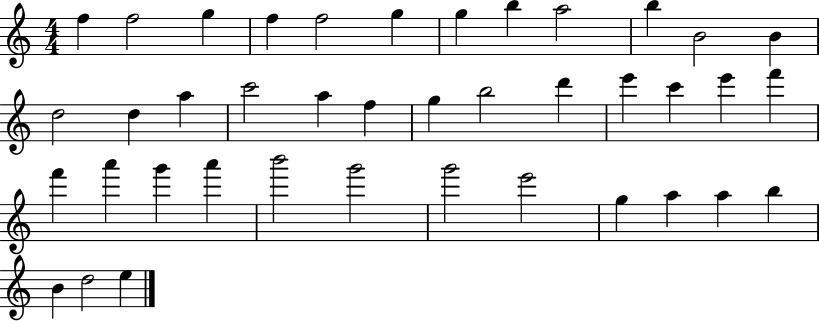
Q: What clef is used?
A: treble